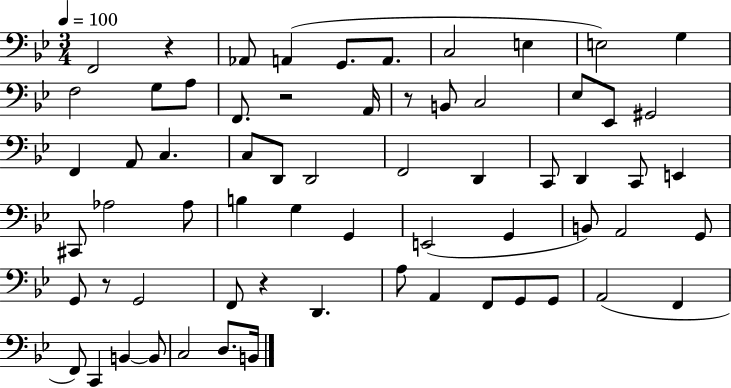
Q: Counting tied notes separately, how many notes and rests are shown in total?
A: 65